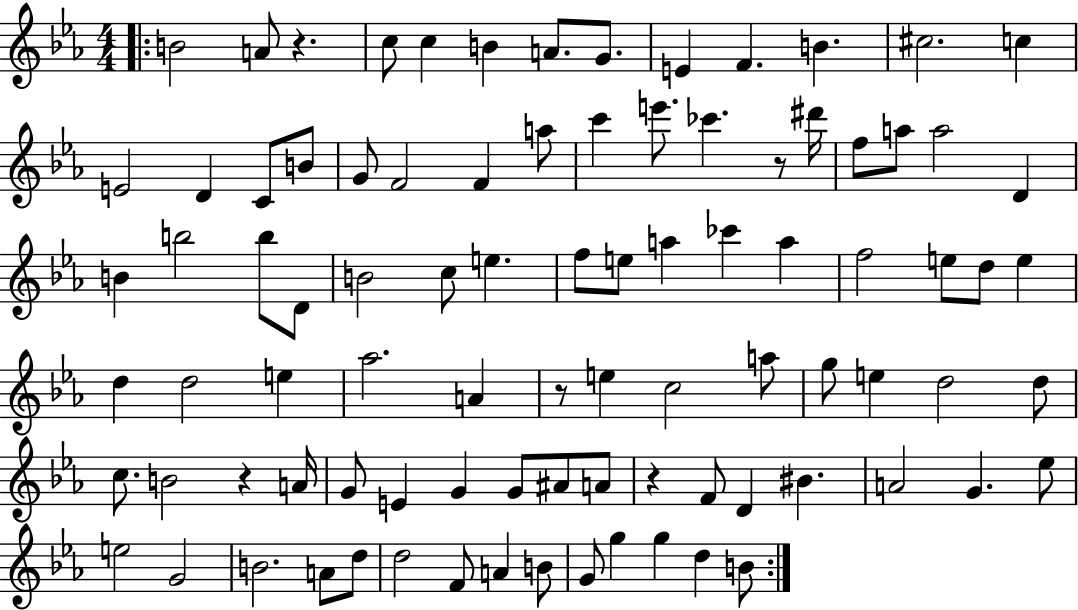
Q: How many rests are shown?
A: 5